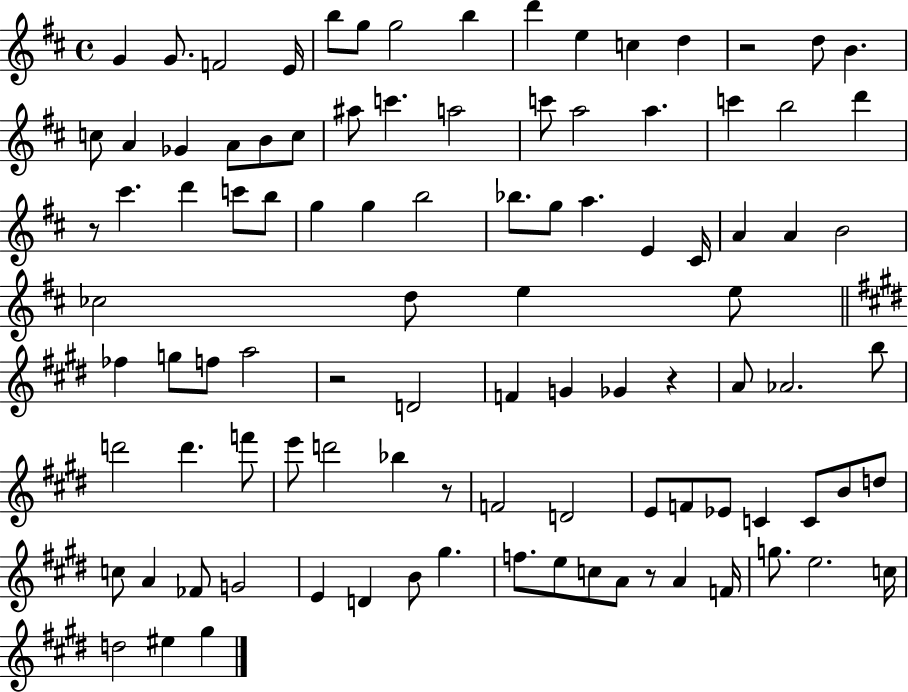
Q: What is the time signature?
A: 4/4